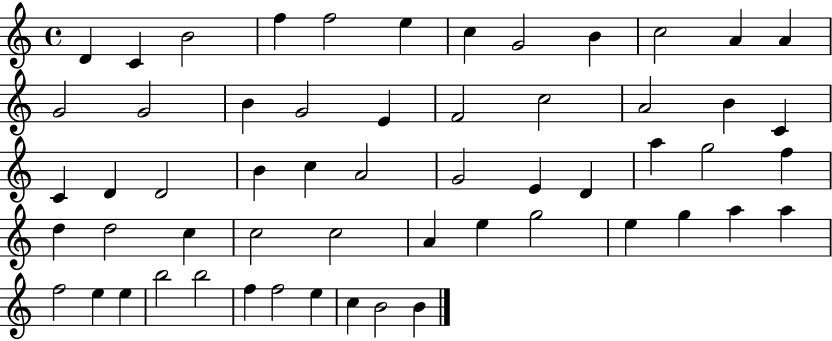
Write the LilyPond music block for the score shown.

{
  \clef treble
  \time 4/4
  \defaultTimeSignature
  \key c \major
  d'4 c'4 b'2 | f''4 f''2 e''4 | c''4 g'2 b'4 | c''2 a'4 a'4 | \break g'2 g'2 | b'4 g'2 e'4 | f'2 c''2 | a'2 b'4 c'4 | \break c'4 d'4 d'2 | b'4 c''4 a'2 | g'2 e'4 d'4 | a''4 g''2 f''4 | \break d''4 d''2 c''4 | c''2 c''2 | a'4 e''4 g''2 | e''4 g''4 a''4 a''4 | \break f''2 e''4 e''4 | b''2 b''2 | f''4 f''2 e''4 | c''4 b'2 b'4 | \break \bar "|."
}